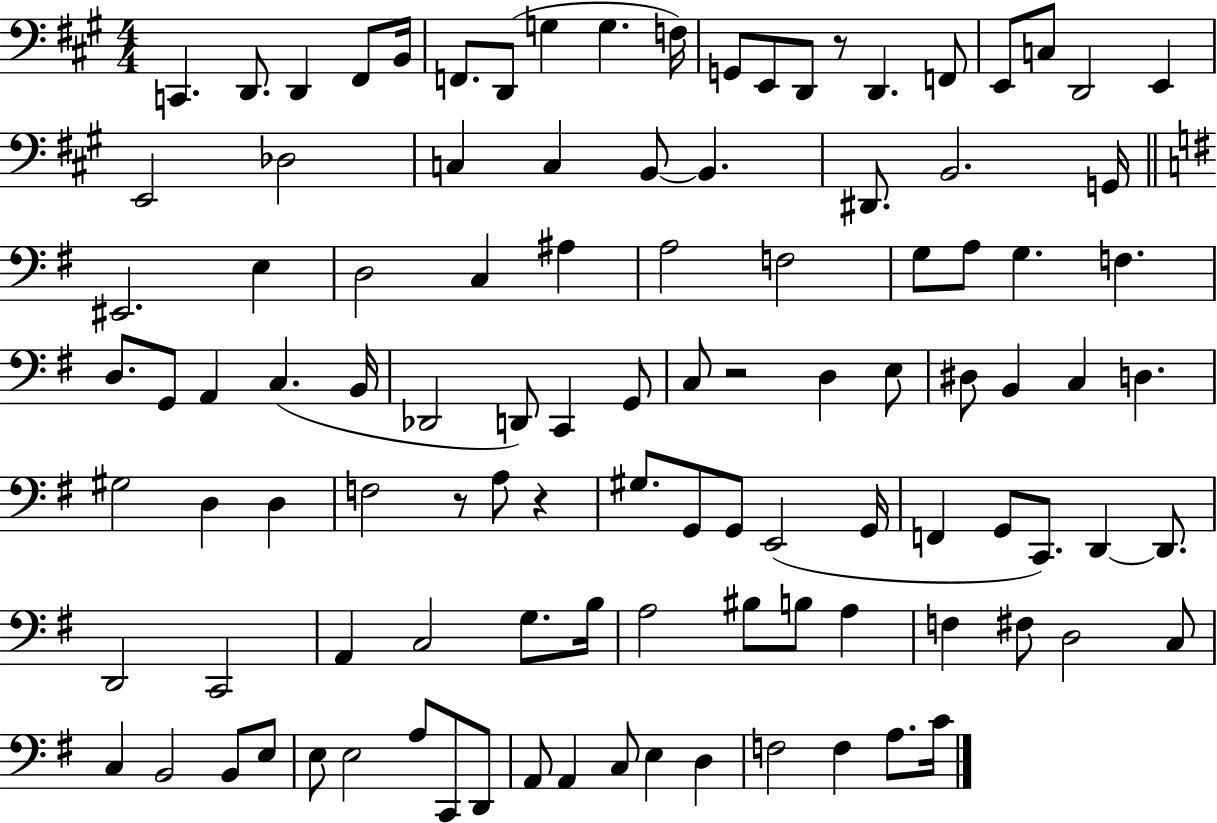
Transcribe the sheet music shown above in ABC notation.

X:1
T:
M:4/4
L:1/8
K:A clef=bass
=C,,3 D,,3/2 D,,2 F,, B,,/2 | =F,,3/2 (D,, =G,2 =G,3 =F,/2) | =G,, E,, D,, z D,,3 =F,, | E,, =C, D,,4 E,,2 |
E,,4 _D,4 | =C,2 =C,2 B,,- B,,3 | ^D,,3/2 B,,6 =G,,/2 ||
K:G clef=bass
^E,,6 =E,2 | D,4 C,2 ^A,2 | A,4 =F,4 | G, A, G,3 =F,3 |
D,3/2 G,, A,,2 (C,3 B,,/2 | _D,,4 =D,,) C,,2 G,, | C, z4 D,2 E, | ^D, B,,2 C,2 =D,3 |
^G,4 D,2 D,2 | =F,4 z A, z2 | ^G,3/2 =G,, =G,, (E,,4 =G,,/2 | =F,,2 G,, C,,3/2) D,,2- D,,3/2 |
D,,4 C,,4 | A,,2 C,4 G,3/2 B,/2 | A,4 ^B, =B, A,2 | =F,2 ^F, D,4 C, |
C,2 B,,4 B,, E, | E, E,4 A, C,, D,, | A,, A,,2 C, E,2 D,2 | =F,4 =F,2 A,3/2 C/2 |]